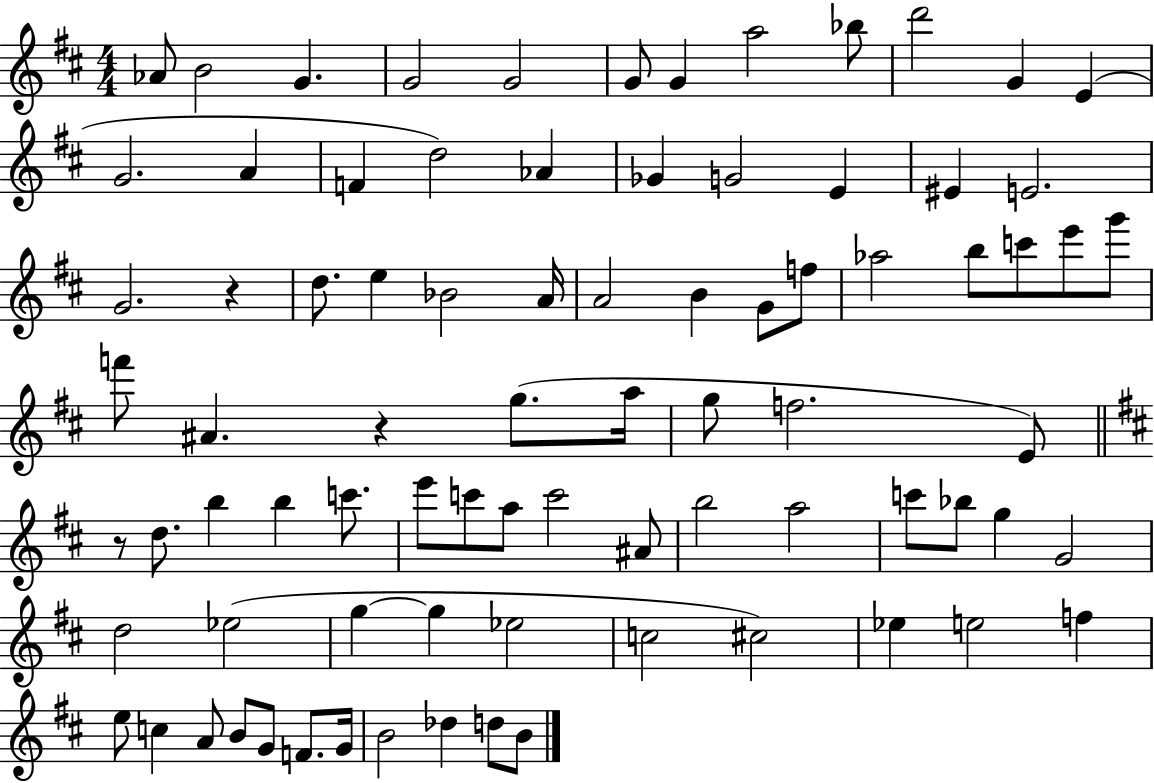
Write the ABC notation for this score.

X:1
T:
M:4/4
L:1/8
K:D
_A B4 G3 | G4 G4 | G G2 a4 _b | d'4 G2 (E2 |
G6 A2 | =F2 d4) _A2 | _G2 =G4 E2 | ^E2 =E6 |
G6 z2 | d3/2 e2 _B4 A/2 | A4 B2 G =f | _a4 b =c' e' g' |
=f' ^A3 z2 (g3/2 =a/2 | g =f6 E) ||
K:D
z d3/2 b2 b2 =c'3/2 | e' =c' a =c'4 ^A | b4 a4 | =c' _b g2 G4 |
d4 (_e4 | g2- g2 _e4 | =c4 ^c4) | _e2 =e4 =f2 |
e =c2 A B G =F3/2 G/2 | B4 _d2 =d B |]